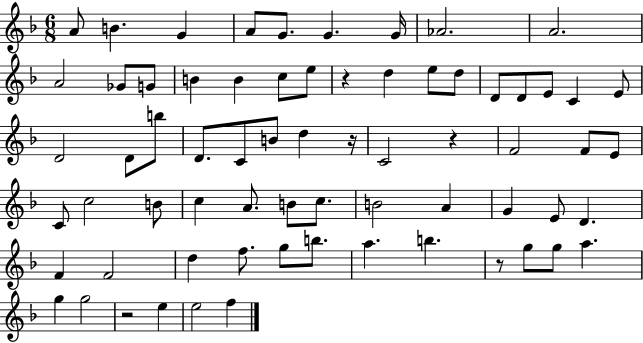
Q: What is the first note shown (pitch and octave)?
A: A4